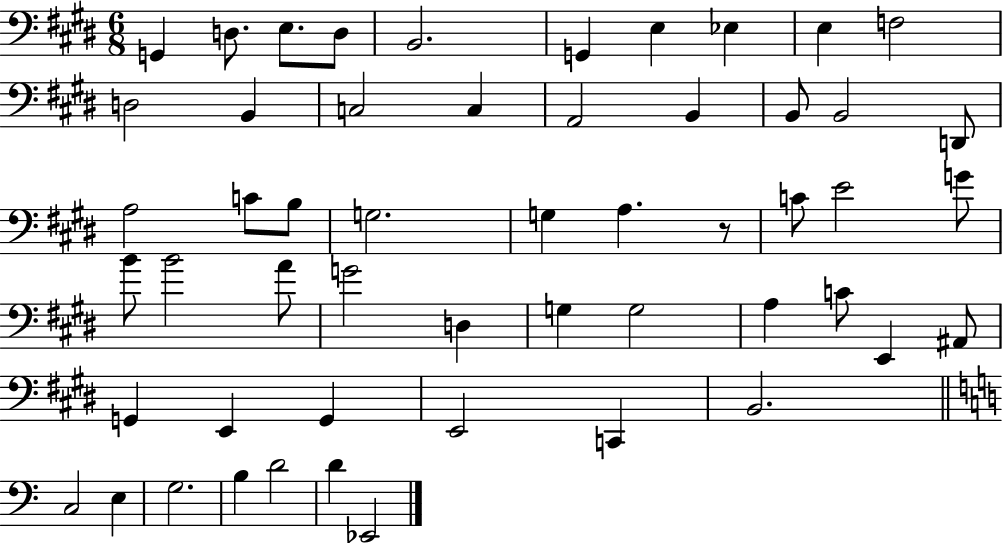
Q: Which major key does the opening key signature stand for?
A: E major